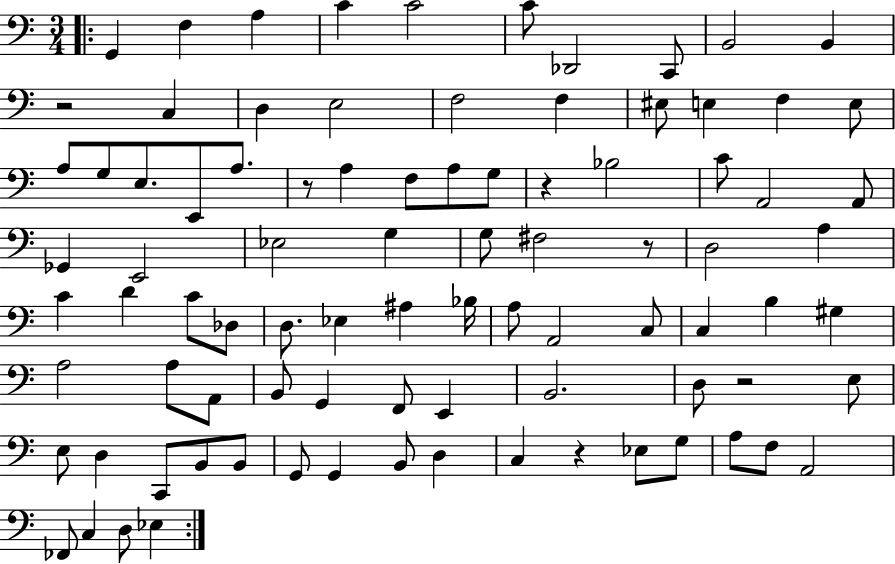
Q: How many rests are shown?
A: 6